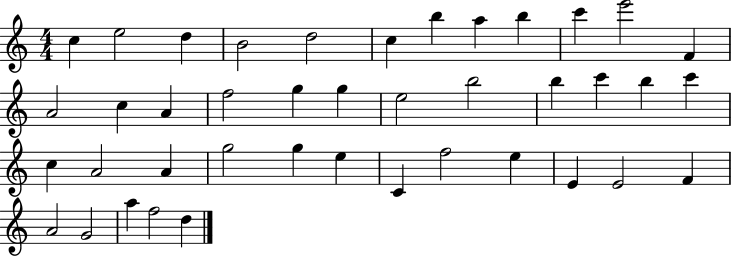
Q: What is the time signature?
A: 4/4